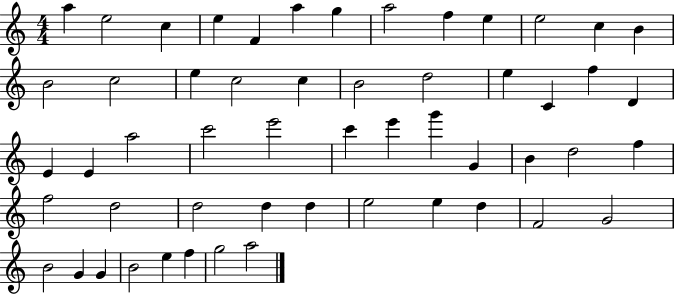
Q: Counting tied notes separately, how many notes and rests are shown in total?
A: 54